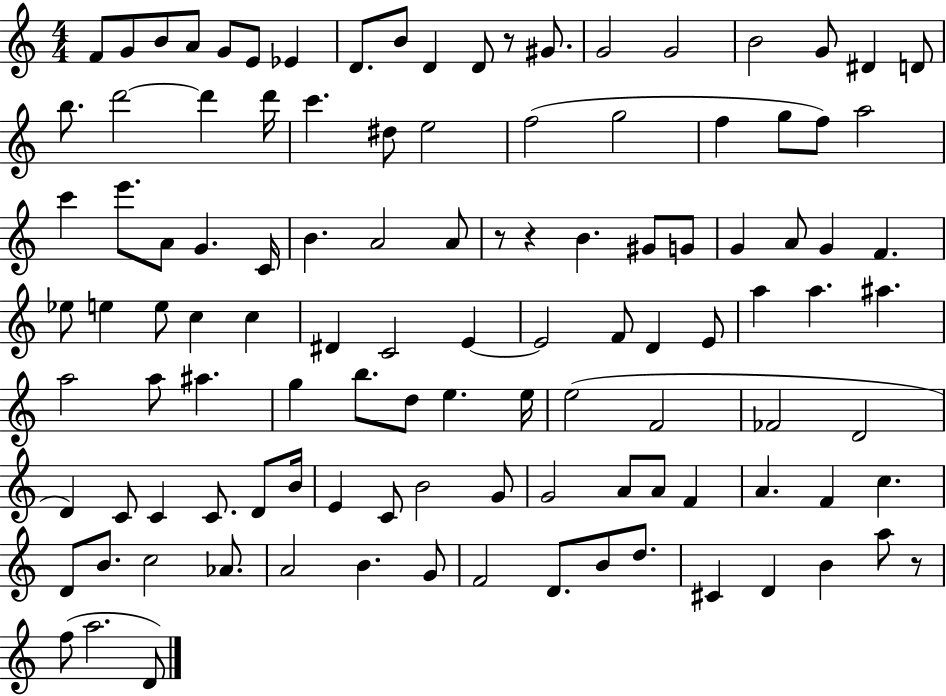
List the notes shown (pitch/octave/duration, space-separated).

F4/e G4/e B4/e A4/e G4/e E4/e Eb4/q D4/e. B4/e D4/q D4/e R/e G#4/e. G4/h G4/h B4/h G4/e D#4/q D4/e B5/e. D6/h D6/q D6/s C6/q. D#5/e E5/h F5/h G5/h F5/q G5/e F5/e A5/h C6/q E6/e. A4/e G4/q. C4/s B4/q. A4/h A4/e R/e R/q B4/q. G#4/e G4/e G4/q A4/e G4/q F4/q. Eb5/e E5/q E5/e C5/q C5/q D#4/q C4/h E4/q E4/h F4/e D4/q E4/e A5/q A5/q. A#5/q. A5/h A5/e A#5/q. G5/q B5/e. D5/e E5/q. E5/s E5/h F4/h Fb4/h D4/h D4/q C4/e C4/q C4/e. D4/e B4/s E4/q C4/e B4/h G4/e G4/h A4/e A4/e F4/q A4/q. F4/q C5/q. D4/e B4/e. C5/h Ab4/e. A4/h B4/q. G4/e F4/h D4/e. B4/e D5/e. C#4/q D4/q B4/q A5/e R/e F5/e A5/h. D4/e